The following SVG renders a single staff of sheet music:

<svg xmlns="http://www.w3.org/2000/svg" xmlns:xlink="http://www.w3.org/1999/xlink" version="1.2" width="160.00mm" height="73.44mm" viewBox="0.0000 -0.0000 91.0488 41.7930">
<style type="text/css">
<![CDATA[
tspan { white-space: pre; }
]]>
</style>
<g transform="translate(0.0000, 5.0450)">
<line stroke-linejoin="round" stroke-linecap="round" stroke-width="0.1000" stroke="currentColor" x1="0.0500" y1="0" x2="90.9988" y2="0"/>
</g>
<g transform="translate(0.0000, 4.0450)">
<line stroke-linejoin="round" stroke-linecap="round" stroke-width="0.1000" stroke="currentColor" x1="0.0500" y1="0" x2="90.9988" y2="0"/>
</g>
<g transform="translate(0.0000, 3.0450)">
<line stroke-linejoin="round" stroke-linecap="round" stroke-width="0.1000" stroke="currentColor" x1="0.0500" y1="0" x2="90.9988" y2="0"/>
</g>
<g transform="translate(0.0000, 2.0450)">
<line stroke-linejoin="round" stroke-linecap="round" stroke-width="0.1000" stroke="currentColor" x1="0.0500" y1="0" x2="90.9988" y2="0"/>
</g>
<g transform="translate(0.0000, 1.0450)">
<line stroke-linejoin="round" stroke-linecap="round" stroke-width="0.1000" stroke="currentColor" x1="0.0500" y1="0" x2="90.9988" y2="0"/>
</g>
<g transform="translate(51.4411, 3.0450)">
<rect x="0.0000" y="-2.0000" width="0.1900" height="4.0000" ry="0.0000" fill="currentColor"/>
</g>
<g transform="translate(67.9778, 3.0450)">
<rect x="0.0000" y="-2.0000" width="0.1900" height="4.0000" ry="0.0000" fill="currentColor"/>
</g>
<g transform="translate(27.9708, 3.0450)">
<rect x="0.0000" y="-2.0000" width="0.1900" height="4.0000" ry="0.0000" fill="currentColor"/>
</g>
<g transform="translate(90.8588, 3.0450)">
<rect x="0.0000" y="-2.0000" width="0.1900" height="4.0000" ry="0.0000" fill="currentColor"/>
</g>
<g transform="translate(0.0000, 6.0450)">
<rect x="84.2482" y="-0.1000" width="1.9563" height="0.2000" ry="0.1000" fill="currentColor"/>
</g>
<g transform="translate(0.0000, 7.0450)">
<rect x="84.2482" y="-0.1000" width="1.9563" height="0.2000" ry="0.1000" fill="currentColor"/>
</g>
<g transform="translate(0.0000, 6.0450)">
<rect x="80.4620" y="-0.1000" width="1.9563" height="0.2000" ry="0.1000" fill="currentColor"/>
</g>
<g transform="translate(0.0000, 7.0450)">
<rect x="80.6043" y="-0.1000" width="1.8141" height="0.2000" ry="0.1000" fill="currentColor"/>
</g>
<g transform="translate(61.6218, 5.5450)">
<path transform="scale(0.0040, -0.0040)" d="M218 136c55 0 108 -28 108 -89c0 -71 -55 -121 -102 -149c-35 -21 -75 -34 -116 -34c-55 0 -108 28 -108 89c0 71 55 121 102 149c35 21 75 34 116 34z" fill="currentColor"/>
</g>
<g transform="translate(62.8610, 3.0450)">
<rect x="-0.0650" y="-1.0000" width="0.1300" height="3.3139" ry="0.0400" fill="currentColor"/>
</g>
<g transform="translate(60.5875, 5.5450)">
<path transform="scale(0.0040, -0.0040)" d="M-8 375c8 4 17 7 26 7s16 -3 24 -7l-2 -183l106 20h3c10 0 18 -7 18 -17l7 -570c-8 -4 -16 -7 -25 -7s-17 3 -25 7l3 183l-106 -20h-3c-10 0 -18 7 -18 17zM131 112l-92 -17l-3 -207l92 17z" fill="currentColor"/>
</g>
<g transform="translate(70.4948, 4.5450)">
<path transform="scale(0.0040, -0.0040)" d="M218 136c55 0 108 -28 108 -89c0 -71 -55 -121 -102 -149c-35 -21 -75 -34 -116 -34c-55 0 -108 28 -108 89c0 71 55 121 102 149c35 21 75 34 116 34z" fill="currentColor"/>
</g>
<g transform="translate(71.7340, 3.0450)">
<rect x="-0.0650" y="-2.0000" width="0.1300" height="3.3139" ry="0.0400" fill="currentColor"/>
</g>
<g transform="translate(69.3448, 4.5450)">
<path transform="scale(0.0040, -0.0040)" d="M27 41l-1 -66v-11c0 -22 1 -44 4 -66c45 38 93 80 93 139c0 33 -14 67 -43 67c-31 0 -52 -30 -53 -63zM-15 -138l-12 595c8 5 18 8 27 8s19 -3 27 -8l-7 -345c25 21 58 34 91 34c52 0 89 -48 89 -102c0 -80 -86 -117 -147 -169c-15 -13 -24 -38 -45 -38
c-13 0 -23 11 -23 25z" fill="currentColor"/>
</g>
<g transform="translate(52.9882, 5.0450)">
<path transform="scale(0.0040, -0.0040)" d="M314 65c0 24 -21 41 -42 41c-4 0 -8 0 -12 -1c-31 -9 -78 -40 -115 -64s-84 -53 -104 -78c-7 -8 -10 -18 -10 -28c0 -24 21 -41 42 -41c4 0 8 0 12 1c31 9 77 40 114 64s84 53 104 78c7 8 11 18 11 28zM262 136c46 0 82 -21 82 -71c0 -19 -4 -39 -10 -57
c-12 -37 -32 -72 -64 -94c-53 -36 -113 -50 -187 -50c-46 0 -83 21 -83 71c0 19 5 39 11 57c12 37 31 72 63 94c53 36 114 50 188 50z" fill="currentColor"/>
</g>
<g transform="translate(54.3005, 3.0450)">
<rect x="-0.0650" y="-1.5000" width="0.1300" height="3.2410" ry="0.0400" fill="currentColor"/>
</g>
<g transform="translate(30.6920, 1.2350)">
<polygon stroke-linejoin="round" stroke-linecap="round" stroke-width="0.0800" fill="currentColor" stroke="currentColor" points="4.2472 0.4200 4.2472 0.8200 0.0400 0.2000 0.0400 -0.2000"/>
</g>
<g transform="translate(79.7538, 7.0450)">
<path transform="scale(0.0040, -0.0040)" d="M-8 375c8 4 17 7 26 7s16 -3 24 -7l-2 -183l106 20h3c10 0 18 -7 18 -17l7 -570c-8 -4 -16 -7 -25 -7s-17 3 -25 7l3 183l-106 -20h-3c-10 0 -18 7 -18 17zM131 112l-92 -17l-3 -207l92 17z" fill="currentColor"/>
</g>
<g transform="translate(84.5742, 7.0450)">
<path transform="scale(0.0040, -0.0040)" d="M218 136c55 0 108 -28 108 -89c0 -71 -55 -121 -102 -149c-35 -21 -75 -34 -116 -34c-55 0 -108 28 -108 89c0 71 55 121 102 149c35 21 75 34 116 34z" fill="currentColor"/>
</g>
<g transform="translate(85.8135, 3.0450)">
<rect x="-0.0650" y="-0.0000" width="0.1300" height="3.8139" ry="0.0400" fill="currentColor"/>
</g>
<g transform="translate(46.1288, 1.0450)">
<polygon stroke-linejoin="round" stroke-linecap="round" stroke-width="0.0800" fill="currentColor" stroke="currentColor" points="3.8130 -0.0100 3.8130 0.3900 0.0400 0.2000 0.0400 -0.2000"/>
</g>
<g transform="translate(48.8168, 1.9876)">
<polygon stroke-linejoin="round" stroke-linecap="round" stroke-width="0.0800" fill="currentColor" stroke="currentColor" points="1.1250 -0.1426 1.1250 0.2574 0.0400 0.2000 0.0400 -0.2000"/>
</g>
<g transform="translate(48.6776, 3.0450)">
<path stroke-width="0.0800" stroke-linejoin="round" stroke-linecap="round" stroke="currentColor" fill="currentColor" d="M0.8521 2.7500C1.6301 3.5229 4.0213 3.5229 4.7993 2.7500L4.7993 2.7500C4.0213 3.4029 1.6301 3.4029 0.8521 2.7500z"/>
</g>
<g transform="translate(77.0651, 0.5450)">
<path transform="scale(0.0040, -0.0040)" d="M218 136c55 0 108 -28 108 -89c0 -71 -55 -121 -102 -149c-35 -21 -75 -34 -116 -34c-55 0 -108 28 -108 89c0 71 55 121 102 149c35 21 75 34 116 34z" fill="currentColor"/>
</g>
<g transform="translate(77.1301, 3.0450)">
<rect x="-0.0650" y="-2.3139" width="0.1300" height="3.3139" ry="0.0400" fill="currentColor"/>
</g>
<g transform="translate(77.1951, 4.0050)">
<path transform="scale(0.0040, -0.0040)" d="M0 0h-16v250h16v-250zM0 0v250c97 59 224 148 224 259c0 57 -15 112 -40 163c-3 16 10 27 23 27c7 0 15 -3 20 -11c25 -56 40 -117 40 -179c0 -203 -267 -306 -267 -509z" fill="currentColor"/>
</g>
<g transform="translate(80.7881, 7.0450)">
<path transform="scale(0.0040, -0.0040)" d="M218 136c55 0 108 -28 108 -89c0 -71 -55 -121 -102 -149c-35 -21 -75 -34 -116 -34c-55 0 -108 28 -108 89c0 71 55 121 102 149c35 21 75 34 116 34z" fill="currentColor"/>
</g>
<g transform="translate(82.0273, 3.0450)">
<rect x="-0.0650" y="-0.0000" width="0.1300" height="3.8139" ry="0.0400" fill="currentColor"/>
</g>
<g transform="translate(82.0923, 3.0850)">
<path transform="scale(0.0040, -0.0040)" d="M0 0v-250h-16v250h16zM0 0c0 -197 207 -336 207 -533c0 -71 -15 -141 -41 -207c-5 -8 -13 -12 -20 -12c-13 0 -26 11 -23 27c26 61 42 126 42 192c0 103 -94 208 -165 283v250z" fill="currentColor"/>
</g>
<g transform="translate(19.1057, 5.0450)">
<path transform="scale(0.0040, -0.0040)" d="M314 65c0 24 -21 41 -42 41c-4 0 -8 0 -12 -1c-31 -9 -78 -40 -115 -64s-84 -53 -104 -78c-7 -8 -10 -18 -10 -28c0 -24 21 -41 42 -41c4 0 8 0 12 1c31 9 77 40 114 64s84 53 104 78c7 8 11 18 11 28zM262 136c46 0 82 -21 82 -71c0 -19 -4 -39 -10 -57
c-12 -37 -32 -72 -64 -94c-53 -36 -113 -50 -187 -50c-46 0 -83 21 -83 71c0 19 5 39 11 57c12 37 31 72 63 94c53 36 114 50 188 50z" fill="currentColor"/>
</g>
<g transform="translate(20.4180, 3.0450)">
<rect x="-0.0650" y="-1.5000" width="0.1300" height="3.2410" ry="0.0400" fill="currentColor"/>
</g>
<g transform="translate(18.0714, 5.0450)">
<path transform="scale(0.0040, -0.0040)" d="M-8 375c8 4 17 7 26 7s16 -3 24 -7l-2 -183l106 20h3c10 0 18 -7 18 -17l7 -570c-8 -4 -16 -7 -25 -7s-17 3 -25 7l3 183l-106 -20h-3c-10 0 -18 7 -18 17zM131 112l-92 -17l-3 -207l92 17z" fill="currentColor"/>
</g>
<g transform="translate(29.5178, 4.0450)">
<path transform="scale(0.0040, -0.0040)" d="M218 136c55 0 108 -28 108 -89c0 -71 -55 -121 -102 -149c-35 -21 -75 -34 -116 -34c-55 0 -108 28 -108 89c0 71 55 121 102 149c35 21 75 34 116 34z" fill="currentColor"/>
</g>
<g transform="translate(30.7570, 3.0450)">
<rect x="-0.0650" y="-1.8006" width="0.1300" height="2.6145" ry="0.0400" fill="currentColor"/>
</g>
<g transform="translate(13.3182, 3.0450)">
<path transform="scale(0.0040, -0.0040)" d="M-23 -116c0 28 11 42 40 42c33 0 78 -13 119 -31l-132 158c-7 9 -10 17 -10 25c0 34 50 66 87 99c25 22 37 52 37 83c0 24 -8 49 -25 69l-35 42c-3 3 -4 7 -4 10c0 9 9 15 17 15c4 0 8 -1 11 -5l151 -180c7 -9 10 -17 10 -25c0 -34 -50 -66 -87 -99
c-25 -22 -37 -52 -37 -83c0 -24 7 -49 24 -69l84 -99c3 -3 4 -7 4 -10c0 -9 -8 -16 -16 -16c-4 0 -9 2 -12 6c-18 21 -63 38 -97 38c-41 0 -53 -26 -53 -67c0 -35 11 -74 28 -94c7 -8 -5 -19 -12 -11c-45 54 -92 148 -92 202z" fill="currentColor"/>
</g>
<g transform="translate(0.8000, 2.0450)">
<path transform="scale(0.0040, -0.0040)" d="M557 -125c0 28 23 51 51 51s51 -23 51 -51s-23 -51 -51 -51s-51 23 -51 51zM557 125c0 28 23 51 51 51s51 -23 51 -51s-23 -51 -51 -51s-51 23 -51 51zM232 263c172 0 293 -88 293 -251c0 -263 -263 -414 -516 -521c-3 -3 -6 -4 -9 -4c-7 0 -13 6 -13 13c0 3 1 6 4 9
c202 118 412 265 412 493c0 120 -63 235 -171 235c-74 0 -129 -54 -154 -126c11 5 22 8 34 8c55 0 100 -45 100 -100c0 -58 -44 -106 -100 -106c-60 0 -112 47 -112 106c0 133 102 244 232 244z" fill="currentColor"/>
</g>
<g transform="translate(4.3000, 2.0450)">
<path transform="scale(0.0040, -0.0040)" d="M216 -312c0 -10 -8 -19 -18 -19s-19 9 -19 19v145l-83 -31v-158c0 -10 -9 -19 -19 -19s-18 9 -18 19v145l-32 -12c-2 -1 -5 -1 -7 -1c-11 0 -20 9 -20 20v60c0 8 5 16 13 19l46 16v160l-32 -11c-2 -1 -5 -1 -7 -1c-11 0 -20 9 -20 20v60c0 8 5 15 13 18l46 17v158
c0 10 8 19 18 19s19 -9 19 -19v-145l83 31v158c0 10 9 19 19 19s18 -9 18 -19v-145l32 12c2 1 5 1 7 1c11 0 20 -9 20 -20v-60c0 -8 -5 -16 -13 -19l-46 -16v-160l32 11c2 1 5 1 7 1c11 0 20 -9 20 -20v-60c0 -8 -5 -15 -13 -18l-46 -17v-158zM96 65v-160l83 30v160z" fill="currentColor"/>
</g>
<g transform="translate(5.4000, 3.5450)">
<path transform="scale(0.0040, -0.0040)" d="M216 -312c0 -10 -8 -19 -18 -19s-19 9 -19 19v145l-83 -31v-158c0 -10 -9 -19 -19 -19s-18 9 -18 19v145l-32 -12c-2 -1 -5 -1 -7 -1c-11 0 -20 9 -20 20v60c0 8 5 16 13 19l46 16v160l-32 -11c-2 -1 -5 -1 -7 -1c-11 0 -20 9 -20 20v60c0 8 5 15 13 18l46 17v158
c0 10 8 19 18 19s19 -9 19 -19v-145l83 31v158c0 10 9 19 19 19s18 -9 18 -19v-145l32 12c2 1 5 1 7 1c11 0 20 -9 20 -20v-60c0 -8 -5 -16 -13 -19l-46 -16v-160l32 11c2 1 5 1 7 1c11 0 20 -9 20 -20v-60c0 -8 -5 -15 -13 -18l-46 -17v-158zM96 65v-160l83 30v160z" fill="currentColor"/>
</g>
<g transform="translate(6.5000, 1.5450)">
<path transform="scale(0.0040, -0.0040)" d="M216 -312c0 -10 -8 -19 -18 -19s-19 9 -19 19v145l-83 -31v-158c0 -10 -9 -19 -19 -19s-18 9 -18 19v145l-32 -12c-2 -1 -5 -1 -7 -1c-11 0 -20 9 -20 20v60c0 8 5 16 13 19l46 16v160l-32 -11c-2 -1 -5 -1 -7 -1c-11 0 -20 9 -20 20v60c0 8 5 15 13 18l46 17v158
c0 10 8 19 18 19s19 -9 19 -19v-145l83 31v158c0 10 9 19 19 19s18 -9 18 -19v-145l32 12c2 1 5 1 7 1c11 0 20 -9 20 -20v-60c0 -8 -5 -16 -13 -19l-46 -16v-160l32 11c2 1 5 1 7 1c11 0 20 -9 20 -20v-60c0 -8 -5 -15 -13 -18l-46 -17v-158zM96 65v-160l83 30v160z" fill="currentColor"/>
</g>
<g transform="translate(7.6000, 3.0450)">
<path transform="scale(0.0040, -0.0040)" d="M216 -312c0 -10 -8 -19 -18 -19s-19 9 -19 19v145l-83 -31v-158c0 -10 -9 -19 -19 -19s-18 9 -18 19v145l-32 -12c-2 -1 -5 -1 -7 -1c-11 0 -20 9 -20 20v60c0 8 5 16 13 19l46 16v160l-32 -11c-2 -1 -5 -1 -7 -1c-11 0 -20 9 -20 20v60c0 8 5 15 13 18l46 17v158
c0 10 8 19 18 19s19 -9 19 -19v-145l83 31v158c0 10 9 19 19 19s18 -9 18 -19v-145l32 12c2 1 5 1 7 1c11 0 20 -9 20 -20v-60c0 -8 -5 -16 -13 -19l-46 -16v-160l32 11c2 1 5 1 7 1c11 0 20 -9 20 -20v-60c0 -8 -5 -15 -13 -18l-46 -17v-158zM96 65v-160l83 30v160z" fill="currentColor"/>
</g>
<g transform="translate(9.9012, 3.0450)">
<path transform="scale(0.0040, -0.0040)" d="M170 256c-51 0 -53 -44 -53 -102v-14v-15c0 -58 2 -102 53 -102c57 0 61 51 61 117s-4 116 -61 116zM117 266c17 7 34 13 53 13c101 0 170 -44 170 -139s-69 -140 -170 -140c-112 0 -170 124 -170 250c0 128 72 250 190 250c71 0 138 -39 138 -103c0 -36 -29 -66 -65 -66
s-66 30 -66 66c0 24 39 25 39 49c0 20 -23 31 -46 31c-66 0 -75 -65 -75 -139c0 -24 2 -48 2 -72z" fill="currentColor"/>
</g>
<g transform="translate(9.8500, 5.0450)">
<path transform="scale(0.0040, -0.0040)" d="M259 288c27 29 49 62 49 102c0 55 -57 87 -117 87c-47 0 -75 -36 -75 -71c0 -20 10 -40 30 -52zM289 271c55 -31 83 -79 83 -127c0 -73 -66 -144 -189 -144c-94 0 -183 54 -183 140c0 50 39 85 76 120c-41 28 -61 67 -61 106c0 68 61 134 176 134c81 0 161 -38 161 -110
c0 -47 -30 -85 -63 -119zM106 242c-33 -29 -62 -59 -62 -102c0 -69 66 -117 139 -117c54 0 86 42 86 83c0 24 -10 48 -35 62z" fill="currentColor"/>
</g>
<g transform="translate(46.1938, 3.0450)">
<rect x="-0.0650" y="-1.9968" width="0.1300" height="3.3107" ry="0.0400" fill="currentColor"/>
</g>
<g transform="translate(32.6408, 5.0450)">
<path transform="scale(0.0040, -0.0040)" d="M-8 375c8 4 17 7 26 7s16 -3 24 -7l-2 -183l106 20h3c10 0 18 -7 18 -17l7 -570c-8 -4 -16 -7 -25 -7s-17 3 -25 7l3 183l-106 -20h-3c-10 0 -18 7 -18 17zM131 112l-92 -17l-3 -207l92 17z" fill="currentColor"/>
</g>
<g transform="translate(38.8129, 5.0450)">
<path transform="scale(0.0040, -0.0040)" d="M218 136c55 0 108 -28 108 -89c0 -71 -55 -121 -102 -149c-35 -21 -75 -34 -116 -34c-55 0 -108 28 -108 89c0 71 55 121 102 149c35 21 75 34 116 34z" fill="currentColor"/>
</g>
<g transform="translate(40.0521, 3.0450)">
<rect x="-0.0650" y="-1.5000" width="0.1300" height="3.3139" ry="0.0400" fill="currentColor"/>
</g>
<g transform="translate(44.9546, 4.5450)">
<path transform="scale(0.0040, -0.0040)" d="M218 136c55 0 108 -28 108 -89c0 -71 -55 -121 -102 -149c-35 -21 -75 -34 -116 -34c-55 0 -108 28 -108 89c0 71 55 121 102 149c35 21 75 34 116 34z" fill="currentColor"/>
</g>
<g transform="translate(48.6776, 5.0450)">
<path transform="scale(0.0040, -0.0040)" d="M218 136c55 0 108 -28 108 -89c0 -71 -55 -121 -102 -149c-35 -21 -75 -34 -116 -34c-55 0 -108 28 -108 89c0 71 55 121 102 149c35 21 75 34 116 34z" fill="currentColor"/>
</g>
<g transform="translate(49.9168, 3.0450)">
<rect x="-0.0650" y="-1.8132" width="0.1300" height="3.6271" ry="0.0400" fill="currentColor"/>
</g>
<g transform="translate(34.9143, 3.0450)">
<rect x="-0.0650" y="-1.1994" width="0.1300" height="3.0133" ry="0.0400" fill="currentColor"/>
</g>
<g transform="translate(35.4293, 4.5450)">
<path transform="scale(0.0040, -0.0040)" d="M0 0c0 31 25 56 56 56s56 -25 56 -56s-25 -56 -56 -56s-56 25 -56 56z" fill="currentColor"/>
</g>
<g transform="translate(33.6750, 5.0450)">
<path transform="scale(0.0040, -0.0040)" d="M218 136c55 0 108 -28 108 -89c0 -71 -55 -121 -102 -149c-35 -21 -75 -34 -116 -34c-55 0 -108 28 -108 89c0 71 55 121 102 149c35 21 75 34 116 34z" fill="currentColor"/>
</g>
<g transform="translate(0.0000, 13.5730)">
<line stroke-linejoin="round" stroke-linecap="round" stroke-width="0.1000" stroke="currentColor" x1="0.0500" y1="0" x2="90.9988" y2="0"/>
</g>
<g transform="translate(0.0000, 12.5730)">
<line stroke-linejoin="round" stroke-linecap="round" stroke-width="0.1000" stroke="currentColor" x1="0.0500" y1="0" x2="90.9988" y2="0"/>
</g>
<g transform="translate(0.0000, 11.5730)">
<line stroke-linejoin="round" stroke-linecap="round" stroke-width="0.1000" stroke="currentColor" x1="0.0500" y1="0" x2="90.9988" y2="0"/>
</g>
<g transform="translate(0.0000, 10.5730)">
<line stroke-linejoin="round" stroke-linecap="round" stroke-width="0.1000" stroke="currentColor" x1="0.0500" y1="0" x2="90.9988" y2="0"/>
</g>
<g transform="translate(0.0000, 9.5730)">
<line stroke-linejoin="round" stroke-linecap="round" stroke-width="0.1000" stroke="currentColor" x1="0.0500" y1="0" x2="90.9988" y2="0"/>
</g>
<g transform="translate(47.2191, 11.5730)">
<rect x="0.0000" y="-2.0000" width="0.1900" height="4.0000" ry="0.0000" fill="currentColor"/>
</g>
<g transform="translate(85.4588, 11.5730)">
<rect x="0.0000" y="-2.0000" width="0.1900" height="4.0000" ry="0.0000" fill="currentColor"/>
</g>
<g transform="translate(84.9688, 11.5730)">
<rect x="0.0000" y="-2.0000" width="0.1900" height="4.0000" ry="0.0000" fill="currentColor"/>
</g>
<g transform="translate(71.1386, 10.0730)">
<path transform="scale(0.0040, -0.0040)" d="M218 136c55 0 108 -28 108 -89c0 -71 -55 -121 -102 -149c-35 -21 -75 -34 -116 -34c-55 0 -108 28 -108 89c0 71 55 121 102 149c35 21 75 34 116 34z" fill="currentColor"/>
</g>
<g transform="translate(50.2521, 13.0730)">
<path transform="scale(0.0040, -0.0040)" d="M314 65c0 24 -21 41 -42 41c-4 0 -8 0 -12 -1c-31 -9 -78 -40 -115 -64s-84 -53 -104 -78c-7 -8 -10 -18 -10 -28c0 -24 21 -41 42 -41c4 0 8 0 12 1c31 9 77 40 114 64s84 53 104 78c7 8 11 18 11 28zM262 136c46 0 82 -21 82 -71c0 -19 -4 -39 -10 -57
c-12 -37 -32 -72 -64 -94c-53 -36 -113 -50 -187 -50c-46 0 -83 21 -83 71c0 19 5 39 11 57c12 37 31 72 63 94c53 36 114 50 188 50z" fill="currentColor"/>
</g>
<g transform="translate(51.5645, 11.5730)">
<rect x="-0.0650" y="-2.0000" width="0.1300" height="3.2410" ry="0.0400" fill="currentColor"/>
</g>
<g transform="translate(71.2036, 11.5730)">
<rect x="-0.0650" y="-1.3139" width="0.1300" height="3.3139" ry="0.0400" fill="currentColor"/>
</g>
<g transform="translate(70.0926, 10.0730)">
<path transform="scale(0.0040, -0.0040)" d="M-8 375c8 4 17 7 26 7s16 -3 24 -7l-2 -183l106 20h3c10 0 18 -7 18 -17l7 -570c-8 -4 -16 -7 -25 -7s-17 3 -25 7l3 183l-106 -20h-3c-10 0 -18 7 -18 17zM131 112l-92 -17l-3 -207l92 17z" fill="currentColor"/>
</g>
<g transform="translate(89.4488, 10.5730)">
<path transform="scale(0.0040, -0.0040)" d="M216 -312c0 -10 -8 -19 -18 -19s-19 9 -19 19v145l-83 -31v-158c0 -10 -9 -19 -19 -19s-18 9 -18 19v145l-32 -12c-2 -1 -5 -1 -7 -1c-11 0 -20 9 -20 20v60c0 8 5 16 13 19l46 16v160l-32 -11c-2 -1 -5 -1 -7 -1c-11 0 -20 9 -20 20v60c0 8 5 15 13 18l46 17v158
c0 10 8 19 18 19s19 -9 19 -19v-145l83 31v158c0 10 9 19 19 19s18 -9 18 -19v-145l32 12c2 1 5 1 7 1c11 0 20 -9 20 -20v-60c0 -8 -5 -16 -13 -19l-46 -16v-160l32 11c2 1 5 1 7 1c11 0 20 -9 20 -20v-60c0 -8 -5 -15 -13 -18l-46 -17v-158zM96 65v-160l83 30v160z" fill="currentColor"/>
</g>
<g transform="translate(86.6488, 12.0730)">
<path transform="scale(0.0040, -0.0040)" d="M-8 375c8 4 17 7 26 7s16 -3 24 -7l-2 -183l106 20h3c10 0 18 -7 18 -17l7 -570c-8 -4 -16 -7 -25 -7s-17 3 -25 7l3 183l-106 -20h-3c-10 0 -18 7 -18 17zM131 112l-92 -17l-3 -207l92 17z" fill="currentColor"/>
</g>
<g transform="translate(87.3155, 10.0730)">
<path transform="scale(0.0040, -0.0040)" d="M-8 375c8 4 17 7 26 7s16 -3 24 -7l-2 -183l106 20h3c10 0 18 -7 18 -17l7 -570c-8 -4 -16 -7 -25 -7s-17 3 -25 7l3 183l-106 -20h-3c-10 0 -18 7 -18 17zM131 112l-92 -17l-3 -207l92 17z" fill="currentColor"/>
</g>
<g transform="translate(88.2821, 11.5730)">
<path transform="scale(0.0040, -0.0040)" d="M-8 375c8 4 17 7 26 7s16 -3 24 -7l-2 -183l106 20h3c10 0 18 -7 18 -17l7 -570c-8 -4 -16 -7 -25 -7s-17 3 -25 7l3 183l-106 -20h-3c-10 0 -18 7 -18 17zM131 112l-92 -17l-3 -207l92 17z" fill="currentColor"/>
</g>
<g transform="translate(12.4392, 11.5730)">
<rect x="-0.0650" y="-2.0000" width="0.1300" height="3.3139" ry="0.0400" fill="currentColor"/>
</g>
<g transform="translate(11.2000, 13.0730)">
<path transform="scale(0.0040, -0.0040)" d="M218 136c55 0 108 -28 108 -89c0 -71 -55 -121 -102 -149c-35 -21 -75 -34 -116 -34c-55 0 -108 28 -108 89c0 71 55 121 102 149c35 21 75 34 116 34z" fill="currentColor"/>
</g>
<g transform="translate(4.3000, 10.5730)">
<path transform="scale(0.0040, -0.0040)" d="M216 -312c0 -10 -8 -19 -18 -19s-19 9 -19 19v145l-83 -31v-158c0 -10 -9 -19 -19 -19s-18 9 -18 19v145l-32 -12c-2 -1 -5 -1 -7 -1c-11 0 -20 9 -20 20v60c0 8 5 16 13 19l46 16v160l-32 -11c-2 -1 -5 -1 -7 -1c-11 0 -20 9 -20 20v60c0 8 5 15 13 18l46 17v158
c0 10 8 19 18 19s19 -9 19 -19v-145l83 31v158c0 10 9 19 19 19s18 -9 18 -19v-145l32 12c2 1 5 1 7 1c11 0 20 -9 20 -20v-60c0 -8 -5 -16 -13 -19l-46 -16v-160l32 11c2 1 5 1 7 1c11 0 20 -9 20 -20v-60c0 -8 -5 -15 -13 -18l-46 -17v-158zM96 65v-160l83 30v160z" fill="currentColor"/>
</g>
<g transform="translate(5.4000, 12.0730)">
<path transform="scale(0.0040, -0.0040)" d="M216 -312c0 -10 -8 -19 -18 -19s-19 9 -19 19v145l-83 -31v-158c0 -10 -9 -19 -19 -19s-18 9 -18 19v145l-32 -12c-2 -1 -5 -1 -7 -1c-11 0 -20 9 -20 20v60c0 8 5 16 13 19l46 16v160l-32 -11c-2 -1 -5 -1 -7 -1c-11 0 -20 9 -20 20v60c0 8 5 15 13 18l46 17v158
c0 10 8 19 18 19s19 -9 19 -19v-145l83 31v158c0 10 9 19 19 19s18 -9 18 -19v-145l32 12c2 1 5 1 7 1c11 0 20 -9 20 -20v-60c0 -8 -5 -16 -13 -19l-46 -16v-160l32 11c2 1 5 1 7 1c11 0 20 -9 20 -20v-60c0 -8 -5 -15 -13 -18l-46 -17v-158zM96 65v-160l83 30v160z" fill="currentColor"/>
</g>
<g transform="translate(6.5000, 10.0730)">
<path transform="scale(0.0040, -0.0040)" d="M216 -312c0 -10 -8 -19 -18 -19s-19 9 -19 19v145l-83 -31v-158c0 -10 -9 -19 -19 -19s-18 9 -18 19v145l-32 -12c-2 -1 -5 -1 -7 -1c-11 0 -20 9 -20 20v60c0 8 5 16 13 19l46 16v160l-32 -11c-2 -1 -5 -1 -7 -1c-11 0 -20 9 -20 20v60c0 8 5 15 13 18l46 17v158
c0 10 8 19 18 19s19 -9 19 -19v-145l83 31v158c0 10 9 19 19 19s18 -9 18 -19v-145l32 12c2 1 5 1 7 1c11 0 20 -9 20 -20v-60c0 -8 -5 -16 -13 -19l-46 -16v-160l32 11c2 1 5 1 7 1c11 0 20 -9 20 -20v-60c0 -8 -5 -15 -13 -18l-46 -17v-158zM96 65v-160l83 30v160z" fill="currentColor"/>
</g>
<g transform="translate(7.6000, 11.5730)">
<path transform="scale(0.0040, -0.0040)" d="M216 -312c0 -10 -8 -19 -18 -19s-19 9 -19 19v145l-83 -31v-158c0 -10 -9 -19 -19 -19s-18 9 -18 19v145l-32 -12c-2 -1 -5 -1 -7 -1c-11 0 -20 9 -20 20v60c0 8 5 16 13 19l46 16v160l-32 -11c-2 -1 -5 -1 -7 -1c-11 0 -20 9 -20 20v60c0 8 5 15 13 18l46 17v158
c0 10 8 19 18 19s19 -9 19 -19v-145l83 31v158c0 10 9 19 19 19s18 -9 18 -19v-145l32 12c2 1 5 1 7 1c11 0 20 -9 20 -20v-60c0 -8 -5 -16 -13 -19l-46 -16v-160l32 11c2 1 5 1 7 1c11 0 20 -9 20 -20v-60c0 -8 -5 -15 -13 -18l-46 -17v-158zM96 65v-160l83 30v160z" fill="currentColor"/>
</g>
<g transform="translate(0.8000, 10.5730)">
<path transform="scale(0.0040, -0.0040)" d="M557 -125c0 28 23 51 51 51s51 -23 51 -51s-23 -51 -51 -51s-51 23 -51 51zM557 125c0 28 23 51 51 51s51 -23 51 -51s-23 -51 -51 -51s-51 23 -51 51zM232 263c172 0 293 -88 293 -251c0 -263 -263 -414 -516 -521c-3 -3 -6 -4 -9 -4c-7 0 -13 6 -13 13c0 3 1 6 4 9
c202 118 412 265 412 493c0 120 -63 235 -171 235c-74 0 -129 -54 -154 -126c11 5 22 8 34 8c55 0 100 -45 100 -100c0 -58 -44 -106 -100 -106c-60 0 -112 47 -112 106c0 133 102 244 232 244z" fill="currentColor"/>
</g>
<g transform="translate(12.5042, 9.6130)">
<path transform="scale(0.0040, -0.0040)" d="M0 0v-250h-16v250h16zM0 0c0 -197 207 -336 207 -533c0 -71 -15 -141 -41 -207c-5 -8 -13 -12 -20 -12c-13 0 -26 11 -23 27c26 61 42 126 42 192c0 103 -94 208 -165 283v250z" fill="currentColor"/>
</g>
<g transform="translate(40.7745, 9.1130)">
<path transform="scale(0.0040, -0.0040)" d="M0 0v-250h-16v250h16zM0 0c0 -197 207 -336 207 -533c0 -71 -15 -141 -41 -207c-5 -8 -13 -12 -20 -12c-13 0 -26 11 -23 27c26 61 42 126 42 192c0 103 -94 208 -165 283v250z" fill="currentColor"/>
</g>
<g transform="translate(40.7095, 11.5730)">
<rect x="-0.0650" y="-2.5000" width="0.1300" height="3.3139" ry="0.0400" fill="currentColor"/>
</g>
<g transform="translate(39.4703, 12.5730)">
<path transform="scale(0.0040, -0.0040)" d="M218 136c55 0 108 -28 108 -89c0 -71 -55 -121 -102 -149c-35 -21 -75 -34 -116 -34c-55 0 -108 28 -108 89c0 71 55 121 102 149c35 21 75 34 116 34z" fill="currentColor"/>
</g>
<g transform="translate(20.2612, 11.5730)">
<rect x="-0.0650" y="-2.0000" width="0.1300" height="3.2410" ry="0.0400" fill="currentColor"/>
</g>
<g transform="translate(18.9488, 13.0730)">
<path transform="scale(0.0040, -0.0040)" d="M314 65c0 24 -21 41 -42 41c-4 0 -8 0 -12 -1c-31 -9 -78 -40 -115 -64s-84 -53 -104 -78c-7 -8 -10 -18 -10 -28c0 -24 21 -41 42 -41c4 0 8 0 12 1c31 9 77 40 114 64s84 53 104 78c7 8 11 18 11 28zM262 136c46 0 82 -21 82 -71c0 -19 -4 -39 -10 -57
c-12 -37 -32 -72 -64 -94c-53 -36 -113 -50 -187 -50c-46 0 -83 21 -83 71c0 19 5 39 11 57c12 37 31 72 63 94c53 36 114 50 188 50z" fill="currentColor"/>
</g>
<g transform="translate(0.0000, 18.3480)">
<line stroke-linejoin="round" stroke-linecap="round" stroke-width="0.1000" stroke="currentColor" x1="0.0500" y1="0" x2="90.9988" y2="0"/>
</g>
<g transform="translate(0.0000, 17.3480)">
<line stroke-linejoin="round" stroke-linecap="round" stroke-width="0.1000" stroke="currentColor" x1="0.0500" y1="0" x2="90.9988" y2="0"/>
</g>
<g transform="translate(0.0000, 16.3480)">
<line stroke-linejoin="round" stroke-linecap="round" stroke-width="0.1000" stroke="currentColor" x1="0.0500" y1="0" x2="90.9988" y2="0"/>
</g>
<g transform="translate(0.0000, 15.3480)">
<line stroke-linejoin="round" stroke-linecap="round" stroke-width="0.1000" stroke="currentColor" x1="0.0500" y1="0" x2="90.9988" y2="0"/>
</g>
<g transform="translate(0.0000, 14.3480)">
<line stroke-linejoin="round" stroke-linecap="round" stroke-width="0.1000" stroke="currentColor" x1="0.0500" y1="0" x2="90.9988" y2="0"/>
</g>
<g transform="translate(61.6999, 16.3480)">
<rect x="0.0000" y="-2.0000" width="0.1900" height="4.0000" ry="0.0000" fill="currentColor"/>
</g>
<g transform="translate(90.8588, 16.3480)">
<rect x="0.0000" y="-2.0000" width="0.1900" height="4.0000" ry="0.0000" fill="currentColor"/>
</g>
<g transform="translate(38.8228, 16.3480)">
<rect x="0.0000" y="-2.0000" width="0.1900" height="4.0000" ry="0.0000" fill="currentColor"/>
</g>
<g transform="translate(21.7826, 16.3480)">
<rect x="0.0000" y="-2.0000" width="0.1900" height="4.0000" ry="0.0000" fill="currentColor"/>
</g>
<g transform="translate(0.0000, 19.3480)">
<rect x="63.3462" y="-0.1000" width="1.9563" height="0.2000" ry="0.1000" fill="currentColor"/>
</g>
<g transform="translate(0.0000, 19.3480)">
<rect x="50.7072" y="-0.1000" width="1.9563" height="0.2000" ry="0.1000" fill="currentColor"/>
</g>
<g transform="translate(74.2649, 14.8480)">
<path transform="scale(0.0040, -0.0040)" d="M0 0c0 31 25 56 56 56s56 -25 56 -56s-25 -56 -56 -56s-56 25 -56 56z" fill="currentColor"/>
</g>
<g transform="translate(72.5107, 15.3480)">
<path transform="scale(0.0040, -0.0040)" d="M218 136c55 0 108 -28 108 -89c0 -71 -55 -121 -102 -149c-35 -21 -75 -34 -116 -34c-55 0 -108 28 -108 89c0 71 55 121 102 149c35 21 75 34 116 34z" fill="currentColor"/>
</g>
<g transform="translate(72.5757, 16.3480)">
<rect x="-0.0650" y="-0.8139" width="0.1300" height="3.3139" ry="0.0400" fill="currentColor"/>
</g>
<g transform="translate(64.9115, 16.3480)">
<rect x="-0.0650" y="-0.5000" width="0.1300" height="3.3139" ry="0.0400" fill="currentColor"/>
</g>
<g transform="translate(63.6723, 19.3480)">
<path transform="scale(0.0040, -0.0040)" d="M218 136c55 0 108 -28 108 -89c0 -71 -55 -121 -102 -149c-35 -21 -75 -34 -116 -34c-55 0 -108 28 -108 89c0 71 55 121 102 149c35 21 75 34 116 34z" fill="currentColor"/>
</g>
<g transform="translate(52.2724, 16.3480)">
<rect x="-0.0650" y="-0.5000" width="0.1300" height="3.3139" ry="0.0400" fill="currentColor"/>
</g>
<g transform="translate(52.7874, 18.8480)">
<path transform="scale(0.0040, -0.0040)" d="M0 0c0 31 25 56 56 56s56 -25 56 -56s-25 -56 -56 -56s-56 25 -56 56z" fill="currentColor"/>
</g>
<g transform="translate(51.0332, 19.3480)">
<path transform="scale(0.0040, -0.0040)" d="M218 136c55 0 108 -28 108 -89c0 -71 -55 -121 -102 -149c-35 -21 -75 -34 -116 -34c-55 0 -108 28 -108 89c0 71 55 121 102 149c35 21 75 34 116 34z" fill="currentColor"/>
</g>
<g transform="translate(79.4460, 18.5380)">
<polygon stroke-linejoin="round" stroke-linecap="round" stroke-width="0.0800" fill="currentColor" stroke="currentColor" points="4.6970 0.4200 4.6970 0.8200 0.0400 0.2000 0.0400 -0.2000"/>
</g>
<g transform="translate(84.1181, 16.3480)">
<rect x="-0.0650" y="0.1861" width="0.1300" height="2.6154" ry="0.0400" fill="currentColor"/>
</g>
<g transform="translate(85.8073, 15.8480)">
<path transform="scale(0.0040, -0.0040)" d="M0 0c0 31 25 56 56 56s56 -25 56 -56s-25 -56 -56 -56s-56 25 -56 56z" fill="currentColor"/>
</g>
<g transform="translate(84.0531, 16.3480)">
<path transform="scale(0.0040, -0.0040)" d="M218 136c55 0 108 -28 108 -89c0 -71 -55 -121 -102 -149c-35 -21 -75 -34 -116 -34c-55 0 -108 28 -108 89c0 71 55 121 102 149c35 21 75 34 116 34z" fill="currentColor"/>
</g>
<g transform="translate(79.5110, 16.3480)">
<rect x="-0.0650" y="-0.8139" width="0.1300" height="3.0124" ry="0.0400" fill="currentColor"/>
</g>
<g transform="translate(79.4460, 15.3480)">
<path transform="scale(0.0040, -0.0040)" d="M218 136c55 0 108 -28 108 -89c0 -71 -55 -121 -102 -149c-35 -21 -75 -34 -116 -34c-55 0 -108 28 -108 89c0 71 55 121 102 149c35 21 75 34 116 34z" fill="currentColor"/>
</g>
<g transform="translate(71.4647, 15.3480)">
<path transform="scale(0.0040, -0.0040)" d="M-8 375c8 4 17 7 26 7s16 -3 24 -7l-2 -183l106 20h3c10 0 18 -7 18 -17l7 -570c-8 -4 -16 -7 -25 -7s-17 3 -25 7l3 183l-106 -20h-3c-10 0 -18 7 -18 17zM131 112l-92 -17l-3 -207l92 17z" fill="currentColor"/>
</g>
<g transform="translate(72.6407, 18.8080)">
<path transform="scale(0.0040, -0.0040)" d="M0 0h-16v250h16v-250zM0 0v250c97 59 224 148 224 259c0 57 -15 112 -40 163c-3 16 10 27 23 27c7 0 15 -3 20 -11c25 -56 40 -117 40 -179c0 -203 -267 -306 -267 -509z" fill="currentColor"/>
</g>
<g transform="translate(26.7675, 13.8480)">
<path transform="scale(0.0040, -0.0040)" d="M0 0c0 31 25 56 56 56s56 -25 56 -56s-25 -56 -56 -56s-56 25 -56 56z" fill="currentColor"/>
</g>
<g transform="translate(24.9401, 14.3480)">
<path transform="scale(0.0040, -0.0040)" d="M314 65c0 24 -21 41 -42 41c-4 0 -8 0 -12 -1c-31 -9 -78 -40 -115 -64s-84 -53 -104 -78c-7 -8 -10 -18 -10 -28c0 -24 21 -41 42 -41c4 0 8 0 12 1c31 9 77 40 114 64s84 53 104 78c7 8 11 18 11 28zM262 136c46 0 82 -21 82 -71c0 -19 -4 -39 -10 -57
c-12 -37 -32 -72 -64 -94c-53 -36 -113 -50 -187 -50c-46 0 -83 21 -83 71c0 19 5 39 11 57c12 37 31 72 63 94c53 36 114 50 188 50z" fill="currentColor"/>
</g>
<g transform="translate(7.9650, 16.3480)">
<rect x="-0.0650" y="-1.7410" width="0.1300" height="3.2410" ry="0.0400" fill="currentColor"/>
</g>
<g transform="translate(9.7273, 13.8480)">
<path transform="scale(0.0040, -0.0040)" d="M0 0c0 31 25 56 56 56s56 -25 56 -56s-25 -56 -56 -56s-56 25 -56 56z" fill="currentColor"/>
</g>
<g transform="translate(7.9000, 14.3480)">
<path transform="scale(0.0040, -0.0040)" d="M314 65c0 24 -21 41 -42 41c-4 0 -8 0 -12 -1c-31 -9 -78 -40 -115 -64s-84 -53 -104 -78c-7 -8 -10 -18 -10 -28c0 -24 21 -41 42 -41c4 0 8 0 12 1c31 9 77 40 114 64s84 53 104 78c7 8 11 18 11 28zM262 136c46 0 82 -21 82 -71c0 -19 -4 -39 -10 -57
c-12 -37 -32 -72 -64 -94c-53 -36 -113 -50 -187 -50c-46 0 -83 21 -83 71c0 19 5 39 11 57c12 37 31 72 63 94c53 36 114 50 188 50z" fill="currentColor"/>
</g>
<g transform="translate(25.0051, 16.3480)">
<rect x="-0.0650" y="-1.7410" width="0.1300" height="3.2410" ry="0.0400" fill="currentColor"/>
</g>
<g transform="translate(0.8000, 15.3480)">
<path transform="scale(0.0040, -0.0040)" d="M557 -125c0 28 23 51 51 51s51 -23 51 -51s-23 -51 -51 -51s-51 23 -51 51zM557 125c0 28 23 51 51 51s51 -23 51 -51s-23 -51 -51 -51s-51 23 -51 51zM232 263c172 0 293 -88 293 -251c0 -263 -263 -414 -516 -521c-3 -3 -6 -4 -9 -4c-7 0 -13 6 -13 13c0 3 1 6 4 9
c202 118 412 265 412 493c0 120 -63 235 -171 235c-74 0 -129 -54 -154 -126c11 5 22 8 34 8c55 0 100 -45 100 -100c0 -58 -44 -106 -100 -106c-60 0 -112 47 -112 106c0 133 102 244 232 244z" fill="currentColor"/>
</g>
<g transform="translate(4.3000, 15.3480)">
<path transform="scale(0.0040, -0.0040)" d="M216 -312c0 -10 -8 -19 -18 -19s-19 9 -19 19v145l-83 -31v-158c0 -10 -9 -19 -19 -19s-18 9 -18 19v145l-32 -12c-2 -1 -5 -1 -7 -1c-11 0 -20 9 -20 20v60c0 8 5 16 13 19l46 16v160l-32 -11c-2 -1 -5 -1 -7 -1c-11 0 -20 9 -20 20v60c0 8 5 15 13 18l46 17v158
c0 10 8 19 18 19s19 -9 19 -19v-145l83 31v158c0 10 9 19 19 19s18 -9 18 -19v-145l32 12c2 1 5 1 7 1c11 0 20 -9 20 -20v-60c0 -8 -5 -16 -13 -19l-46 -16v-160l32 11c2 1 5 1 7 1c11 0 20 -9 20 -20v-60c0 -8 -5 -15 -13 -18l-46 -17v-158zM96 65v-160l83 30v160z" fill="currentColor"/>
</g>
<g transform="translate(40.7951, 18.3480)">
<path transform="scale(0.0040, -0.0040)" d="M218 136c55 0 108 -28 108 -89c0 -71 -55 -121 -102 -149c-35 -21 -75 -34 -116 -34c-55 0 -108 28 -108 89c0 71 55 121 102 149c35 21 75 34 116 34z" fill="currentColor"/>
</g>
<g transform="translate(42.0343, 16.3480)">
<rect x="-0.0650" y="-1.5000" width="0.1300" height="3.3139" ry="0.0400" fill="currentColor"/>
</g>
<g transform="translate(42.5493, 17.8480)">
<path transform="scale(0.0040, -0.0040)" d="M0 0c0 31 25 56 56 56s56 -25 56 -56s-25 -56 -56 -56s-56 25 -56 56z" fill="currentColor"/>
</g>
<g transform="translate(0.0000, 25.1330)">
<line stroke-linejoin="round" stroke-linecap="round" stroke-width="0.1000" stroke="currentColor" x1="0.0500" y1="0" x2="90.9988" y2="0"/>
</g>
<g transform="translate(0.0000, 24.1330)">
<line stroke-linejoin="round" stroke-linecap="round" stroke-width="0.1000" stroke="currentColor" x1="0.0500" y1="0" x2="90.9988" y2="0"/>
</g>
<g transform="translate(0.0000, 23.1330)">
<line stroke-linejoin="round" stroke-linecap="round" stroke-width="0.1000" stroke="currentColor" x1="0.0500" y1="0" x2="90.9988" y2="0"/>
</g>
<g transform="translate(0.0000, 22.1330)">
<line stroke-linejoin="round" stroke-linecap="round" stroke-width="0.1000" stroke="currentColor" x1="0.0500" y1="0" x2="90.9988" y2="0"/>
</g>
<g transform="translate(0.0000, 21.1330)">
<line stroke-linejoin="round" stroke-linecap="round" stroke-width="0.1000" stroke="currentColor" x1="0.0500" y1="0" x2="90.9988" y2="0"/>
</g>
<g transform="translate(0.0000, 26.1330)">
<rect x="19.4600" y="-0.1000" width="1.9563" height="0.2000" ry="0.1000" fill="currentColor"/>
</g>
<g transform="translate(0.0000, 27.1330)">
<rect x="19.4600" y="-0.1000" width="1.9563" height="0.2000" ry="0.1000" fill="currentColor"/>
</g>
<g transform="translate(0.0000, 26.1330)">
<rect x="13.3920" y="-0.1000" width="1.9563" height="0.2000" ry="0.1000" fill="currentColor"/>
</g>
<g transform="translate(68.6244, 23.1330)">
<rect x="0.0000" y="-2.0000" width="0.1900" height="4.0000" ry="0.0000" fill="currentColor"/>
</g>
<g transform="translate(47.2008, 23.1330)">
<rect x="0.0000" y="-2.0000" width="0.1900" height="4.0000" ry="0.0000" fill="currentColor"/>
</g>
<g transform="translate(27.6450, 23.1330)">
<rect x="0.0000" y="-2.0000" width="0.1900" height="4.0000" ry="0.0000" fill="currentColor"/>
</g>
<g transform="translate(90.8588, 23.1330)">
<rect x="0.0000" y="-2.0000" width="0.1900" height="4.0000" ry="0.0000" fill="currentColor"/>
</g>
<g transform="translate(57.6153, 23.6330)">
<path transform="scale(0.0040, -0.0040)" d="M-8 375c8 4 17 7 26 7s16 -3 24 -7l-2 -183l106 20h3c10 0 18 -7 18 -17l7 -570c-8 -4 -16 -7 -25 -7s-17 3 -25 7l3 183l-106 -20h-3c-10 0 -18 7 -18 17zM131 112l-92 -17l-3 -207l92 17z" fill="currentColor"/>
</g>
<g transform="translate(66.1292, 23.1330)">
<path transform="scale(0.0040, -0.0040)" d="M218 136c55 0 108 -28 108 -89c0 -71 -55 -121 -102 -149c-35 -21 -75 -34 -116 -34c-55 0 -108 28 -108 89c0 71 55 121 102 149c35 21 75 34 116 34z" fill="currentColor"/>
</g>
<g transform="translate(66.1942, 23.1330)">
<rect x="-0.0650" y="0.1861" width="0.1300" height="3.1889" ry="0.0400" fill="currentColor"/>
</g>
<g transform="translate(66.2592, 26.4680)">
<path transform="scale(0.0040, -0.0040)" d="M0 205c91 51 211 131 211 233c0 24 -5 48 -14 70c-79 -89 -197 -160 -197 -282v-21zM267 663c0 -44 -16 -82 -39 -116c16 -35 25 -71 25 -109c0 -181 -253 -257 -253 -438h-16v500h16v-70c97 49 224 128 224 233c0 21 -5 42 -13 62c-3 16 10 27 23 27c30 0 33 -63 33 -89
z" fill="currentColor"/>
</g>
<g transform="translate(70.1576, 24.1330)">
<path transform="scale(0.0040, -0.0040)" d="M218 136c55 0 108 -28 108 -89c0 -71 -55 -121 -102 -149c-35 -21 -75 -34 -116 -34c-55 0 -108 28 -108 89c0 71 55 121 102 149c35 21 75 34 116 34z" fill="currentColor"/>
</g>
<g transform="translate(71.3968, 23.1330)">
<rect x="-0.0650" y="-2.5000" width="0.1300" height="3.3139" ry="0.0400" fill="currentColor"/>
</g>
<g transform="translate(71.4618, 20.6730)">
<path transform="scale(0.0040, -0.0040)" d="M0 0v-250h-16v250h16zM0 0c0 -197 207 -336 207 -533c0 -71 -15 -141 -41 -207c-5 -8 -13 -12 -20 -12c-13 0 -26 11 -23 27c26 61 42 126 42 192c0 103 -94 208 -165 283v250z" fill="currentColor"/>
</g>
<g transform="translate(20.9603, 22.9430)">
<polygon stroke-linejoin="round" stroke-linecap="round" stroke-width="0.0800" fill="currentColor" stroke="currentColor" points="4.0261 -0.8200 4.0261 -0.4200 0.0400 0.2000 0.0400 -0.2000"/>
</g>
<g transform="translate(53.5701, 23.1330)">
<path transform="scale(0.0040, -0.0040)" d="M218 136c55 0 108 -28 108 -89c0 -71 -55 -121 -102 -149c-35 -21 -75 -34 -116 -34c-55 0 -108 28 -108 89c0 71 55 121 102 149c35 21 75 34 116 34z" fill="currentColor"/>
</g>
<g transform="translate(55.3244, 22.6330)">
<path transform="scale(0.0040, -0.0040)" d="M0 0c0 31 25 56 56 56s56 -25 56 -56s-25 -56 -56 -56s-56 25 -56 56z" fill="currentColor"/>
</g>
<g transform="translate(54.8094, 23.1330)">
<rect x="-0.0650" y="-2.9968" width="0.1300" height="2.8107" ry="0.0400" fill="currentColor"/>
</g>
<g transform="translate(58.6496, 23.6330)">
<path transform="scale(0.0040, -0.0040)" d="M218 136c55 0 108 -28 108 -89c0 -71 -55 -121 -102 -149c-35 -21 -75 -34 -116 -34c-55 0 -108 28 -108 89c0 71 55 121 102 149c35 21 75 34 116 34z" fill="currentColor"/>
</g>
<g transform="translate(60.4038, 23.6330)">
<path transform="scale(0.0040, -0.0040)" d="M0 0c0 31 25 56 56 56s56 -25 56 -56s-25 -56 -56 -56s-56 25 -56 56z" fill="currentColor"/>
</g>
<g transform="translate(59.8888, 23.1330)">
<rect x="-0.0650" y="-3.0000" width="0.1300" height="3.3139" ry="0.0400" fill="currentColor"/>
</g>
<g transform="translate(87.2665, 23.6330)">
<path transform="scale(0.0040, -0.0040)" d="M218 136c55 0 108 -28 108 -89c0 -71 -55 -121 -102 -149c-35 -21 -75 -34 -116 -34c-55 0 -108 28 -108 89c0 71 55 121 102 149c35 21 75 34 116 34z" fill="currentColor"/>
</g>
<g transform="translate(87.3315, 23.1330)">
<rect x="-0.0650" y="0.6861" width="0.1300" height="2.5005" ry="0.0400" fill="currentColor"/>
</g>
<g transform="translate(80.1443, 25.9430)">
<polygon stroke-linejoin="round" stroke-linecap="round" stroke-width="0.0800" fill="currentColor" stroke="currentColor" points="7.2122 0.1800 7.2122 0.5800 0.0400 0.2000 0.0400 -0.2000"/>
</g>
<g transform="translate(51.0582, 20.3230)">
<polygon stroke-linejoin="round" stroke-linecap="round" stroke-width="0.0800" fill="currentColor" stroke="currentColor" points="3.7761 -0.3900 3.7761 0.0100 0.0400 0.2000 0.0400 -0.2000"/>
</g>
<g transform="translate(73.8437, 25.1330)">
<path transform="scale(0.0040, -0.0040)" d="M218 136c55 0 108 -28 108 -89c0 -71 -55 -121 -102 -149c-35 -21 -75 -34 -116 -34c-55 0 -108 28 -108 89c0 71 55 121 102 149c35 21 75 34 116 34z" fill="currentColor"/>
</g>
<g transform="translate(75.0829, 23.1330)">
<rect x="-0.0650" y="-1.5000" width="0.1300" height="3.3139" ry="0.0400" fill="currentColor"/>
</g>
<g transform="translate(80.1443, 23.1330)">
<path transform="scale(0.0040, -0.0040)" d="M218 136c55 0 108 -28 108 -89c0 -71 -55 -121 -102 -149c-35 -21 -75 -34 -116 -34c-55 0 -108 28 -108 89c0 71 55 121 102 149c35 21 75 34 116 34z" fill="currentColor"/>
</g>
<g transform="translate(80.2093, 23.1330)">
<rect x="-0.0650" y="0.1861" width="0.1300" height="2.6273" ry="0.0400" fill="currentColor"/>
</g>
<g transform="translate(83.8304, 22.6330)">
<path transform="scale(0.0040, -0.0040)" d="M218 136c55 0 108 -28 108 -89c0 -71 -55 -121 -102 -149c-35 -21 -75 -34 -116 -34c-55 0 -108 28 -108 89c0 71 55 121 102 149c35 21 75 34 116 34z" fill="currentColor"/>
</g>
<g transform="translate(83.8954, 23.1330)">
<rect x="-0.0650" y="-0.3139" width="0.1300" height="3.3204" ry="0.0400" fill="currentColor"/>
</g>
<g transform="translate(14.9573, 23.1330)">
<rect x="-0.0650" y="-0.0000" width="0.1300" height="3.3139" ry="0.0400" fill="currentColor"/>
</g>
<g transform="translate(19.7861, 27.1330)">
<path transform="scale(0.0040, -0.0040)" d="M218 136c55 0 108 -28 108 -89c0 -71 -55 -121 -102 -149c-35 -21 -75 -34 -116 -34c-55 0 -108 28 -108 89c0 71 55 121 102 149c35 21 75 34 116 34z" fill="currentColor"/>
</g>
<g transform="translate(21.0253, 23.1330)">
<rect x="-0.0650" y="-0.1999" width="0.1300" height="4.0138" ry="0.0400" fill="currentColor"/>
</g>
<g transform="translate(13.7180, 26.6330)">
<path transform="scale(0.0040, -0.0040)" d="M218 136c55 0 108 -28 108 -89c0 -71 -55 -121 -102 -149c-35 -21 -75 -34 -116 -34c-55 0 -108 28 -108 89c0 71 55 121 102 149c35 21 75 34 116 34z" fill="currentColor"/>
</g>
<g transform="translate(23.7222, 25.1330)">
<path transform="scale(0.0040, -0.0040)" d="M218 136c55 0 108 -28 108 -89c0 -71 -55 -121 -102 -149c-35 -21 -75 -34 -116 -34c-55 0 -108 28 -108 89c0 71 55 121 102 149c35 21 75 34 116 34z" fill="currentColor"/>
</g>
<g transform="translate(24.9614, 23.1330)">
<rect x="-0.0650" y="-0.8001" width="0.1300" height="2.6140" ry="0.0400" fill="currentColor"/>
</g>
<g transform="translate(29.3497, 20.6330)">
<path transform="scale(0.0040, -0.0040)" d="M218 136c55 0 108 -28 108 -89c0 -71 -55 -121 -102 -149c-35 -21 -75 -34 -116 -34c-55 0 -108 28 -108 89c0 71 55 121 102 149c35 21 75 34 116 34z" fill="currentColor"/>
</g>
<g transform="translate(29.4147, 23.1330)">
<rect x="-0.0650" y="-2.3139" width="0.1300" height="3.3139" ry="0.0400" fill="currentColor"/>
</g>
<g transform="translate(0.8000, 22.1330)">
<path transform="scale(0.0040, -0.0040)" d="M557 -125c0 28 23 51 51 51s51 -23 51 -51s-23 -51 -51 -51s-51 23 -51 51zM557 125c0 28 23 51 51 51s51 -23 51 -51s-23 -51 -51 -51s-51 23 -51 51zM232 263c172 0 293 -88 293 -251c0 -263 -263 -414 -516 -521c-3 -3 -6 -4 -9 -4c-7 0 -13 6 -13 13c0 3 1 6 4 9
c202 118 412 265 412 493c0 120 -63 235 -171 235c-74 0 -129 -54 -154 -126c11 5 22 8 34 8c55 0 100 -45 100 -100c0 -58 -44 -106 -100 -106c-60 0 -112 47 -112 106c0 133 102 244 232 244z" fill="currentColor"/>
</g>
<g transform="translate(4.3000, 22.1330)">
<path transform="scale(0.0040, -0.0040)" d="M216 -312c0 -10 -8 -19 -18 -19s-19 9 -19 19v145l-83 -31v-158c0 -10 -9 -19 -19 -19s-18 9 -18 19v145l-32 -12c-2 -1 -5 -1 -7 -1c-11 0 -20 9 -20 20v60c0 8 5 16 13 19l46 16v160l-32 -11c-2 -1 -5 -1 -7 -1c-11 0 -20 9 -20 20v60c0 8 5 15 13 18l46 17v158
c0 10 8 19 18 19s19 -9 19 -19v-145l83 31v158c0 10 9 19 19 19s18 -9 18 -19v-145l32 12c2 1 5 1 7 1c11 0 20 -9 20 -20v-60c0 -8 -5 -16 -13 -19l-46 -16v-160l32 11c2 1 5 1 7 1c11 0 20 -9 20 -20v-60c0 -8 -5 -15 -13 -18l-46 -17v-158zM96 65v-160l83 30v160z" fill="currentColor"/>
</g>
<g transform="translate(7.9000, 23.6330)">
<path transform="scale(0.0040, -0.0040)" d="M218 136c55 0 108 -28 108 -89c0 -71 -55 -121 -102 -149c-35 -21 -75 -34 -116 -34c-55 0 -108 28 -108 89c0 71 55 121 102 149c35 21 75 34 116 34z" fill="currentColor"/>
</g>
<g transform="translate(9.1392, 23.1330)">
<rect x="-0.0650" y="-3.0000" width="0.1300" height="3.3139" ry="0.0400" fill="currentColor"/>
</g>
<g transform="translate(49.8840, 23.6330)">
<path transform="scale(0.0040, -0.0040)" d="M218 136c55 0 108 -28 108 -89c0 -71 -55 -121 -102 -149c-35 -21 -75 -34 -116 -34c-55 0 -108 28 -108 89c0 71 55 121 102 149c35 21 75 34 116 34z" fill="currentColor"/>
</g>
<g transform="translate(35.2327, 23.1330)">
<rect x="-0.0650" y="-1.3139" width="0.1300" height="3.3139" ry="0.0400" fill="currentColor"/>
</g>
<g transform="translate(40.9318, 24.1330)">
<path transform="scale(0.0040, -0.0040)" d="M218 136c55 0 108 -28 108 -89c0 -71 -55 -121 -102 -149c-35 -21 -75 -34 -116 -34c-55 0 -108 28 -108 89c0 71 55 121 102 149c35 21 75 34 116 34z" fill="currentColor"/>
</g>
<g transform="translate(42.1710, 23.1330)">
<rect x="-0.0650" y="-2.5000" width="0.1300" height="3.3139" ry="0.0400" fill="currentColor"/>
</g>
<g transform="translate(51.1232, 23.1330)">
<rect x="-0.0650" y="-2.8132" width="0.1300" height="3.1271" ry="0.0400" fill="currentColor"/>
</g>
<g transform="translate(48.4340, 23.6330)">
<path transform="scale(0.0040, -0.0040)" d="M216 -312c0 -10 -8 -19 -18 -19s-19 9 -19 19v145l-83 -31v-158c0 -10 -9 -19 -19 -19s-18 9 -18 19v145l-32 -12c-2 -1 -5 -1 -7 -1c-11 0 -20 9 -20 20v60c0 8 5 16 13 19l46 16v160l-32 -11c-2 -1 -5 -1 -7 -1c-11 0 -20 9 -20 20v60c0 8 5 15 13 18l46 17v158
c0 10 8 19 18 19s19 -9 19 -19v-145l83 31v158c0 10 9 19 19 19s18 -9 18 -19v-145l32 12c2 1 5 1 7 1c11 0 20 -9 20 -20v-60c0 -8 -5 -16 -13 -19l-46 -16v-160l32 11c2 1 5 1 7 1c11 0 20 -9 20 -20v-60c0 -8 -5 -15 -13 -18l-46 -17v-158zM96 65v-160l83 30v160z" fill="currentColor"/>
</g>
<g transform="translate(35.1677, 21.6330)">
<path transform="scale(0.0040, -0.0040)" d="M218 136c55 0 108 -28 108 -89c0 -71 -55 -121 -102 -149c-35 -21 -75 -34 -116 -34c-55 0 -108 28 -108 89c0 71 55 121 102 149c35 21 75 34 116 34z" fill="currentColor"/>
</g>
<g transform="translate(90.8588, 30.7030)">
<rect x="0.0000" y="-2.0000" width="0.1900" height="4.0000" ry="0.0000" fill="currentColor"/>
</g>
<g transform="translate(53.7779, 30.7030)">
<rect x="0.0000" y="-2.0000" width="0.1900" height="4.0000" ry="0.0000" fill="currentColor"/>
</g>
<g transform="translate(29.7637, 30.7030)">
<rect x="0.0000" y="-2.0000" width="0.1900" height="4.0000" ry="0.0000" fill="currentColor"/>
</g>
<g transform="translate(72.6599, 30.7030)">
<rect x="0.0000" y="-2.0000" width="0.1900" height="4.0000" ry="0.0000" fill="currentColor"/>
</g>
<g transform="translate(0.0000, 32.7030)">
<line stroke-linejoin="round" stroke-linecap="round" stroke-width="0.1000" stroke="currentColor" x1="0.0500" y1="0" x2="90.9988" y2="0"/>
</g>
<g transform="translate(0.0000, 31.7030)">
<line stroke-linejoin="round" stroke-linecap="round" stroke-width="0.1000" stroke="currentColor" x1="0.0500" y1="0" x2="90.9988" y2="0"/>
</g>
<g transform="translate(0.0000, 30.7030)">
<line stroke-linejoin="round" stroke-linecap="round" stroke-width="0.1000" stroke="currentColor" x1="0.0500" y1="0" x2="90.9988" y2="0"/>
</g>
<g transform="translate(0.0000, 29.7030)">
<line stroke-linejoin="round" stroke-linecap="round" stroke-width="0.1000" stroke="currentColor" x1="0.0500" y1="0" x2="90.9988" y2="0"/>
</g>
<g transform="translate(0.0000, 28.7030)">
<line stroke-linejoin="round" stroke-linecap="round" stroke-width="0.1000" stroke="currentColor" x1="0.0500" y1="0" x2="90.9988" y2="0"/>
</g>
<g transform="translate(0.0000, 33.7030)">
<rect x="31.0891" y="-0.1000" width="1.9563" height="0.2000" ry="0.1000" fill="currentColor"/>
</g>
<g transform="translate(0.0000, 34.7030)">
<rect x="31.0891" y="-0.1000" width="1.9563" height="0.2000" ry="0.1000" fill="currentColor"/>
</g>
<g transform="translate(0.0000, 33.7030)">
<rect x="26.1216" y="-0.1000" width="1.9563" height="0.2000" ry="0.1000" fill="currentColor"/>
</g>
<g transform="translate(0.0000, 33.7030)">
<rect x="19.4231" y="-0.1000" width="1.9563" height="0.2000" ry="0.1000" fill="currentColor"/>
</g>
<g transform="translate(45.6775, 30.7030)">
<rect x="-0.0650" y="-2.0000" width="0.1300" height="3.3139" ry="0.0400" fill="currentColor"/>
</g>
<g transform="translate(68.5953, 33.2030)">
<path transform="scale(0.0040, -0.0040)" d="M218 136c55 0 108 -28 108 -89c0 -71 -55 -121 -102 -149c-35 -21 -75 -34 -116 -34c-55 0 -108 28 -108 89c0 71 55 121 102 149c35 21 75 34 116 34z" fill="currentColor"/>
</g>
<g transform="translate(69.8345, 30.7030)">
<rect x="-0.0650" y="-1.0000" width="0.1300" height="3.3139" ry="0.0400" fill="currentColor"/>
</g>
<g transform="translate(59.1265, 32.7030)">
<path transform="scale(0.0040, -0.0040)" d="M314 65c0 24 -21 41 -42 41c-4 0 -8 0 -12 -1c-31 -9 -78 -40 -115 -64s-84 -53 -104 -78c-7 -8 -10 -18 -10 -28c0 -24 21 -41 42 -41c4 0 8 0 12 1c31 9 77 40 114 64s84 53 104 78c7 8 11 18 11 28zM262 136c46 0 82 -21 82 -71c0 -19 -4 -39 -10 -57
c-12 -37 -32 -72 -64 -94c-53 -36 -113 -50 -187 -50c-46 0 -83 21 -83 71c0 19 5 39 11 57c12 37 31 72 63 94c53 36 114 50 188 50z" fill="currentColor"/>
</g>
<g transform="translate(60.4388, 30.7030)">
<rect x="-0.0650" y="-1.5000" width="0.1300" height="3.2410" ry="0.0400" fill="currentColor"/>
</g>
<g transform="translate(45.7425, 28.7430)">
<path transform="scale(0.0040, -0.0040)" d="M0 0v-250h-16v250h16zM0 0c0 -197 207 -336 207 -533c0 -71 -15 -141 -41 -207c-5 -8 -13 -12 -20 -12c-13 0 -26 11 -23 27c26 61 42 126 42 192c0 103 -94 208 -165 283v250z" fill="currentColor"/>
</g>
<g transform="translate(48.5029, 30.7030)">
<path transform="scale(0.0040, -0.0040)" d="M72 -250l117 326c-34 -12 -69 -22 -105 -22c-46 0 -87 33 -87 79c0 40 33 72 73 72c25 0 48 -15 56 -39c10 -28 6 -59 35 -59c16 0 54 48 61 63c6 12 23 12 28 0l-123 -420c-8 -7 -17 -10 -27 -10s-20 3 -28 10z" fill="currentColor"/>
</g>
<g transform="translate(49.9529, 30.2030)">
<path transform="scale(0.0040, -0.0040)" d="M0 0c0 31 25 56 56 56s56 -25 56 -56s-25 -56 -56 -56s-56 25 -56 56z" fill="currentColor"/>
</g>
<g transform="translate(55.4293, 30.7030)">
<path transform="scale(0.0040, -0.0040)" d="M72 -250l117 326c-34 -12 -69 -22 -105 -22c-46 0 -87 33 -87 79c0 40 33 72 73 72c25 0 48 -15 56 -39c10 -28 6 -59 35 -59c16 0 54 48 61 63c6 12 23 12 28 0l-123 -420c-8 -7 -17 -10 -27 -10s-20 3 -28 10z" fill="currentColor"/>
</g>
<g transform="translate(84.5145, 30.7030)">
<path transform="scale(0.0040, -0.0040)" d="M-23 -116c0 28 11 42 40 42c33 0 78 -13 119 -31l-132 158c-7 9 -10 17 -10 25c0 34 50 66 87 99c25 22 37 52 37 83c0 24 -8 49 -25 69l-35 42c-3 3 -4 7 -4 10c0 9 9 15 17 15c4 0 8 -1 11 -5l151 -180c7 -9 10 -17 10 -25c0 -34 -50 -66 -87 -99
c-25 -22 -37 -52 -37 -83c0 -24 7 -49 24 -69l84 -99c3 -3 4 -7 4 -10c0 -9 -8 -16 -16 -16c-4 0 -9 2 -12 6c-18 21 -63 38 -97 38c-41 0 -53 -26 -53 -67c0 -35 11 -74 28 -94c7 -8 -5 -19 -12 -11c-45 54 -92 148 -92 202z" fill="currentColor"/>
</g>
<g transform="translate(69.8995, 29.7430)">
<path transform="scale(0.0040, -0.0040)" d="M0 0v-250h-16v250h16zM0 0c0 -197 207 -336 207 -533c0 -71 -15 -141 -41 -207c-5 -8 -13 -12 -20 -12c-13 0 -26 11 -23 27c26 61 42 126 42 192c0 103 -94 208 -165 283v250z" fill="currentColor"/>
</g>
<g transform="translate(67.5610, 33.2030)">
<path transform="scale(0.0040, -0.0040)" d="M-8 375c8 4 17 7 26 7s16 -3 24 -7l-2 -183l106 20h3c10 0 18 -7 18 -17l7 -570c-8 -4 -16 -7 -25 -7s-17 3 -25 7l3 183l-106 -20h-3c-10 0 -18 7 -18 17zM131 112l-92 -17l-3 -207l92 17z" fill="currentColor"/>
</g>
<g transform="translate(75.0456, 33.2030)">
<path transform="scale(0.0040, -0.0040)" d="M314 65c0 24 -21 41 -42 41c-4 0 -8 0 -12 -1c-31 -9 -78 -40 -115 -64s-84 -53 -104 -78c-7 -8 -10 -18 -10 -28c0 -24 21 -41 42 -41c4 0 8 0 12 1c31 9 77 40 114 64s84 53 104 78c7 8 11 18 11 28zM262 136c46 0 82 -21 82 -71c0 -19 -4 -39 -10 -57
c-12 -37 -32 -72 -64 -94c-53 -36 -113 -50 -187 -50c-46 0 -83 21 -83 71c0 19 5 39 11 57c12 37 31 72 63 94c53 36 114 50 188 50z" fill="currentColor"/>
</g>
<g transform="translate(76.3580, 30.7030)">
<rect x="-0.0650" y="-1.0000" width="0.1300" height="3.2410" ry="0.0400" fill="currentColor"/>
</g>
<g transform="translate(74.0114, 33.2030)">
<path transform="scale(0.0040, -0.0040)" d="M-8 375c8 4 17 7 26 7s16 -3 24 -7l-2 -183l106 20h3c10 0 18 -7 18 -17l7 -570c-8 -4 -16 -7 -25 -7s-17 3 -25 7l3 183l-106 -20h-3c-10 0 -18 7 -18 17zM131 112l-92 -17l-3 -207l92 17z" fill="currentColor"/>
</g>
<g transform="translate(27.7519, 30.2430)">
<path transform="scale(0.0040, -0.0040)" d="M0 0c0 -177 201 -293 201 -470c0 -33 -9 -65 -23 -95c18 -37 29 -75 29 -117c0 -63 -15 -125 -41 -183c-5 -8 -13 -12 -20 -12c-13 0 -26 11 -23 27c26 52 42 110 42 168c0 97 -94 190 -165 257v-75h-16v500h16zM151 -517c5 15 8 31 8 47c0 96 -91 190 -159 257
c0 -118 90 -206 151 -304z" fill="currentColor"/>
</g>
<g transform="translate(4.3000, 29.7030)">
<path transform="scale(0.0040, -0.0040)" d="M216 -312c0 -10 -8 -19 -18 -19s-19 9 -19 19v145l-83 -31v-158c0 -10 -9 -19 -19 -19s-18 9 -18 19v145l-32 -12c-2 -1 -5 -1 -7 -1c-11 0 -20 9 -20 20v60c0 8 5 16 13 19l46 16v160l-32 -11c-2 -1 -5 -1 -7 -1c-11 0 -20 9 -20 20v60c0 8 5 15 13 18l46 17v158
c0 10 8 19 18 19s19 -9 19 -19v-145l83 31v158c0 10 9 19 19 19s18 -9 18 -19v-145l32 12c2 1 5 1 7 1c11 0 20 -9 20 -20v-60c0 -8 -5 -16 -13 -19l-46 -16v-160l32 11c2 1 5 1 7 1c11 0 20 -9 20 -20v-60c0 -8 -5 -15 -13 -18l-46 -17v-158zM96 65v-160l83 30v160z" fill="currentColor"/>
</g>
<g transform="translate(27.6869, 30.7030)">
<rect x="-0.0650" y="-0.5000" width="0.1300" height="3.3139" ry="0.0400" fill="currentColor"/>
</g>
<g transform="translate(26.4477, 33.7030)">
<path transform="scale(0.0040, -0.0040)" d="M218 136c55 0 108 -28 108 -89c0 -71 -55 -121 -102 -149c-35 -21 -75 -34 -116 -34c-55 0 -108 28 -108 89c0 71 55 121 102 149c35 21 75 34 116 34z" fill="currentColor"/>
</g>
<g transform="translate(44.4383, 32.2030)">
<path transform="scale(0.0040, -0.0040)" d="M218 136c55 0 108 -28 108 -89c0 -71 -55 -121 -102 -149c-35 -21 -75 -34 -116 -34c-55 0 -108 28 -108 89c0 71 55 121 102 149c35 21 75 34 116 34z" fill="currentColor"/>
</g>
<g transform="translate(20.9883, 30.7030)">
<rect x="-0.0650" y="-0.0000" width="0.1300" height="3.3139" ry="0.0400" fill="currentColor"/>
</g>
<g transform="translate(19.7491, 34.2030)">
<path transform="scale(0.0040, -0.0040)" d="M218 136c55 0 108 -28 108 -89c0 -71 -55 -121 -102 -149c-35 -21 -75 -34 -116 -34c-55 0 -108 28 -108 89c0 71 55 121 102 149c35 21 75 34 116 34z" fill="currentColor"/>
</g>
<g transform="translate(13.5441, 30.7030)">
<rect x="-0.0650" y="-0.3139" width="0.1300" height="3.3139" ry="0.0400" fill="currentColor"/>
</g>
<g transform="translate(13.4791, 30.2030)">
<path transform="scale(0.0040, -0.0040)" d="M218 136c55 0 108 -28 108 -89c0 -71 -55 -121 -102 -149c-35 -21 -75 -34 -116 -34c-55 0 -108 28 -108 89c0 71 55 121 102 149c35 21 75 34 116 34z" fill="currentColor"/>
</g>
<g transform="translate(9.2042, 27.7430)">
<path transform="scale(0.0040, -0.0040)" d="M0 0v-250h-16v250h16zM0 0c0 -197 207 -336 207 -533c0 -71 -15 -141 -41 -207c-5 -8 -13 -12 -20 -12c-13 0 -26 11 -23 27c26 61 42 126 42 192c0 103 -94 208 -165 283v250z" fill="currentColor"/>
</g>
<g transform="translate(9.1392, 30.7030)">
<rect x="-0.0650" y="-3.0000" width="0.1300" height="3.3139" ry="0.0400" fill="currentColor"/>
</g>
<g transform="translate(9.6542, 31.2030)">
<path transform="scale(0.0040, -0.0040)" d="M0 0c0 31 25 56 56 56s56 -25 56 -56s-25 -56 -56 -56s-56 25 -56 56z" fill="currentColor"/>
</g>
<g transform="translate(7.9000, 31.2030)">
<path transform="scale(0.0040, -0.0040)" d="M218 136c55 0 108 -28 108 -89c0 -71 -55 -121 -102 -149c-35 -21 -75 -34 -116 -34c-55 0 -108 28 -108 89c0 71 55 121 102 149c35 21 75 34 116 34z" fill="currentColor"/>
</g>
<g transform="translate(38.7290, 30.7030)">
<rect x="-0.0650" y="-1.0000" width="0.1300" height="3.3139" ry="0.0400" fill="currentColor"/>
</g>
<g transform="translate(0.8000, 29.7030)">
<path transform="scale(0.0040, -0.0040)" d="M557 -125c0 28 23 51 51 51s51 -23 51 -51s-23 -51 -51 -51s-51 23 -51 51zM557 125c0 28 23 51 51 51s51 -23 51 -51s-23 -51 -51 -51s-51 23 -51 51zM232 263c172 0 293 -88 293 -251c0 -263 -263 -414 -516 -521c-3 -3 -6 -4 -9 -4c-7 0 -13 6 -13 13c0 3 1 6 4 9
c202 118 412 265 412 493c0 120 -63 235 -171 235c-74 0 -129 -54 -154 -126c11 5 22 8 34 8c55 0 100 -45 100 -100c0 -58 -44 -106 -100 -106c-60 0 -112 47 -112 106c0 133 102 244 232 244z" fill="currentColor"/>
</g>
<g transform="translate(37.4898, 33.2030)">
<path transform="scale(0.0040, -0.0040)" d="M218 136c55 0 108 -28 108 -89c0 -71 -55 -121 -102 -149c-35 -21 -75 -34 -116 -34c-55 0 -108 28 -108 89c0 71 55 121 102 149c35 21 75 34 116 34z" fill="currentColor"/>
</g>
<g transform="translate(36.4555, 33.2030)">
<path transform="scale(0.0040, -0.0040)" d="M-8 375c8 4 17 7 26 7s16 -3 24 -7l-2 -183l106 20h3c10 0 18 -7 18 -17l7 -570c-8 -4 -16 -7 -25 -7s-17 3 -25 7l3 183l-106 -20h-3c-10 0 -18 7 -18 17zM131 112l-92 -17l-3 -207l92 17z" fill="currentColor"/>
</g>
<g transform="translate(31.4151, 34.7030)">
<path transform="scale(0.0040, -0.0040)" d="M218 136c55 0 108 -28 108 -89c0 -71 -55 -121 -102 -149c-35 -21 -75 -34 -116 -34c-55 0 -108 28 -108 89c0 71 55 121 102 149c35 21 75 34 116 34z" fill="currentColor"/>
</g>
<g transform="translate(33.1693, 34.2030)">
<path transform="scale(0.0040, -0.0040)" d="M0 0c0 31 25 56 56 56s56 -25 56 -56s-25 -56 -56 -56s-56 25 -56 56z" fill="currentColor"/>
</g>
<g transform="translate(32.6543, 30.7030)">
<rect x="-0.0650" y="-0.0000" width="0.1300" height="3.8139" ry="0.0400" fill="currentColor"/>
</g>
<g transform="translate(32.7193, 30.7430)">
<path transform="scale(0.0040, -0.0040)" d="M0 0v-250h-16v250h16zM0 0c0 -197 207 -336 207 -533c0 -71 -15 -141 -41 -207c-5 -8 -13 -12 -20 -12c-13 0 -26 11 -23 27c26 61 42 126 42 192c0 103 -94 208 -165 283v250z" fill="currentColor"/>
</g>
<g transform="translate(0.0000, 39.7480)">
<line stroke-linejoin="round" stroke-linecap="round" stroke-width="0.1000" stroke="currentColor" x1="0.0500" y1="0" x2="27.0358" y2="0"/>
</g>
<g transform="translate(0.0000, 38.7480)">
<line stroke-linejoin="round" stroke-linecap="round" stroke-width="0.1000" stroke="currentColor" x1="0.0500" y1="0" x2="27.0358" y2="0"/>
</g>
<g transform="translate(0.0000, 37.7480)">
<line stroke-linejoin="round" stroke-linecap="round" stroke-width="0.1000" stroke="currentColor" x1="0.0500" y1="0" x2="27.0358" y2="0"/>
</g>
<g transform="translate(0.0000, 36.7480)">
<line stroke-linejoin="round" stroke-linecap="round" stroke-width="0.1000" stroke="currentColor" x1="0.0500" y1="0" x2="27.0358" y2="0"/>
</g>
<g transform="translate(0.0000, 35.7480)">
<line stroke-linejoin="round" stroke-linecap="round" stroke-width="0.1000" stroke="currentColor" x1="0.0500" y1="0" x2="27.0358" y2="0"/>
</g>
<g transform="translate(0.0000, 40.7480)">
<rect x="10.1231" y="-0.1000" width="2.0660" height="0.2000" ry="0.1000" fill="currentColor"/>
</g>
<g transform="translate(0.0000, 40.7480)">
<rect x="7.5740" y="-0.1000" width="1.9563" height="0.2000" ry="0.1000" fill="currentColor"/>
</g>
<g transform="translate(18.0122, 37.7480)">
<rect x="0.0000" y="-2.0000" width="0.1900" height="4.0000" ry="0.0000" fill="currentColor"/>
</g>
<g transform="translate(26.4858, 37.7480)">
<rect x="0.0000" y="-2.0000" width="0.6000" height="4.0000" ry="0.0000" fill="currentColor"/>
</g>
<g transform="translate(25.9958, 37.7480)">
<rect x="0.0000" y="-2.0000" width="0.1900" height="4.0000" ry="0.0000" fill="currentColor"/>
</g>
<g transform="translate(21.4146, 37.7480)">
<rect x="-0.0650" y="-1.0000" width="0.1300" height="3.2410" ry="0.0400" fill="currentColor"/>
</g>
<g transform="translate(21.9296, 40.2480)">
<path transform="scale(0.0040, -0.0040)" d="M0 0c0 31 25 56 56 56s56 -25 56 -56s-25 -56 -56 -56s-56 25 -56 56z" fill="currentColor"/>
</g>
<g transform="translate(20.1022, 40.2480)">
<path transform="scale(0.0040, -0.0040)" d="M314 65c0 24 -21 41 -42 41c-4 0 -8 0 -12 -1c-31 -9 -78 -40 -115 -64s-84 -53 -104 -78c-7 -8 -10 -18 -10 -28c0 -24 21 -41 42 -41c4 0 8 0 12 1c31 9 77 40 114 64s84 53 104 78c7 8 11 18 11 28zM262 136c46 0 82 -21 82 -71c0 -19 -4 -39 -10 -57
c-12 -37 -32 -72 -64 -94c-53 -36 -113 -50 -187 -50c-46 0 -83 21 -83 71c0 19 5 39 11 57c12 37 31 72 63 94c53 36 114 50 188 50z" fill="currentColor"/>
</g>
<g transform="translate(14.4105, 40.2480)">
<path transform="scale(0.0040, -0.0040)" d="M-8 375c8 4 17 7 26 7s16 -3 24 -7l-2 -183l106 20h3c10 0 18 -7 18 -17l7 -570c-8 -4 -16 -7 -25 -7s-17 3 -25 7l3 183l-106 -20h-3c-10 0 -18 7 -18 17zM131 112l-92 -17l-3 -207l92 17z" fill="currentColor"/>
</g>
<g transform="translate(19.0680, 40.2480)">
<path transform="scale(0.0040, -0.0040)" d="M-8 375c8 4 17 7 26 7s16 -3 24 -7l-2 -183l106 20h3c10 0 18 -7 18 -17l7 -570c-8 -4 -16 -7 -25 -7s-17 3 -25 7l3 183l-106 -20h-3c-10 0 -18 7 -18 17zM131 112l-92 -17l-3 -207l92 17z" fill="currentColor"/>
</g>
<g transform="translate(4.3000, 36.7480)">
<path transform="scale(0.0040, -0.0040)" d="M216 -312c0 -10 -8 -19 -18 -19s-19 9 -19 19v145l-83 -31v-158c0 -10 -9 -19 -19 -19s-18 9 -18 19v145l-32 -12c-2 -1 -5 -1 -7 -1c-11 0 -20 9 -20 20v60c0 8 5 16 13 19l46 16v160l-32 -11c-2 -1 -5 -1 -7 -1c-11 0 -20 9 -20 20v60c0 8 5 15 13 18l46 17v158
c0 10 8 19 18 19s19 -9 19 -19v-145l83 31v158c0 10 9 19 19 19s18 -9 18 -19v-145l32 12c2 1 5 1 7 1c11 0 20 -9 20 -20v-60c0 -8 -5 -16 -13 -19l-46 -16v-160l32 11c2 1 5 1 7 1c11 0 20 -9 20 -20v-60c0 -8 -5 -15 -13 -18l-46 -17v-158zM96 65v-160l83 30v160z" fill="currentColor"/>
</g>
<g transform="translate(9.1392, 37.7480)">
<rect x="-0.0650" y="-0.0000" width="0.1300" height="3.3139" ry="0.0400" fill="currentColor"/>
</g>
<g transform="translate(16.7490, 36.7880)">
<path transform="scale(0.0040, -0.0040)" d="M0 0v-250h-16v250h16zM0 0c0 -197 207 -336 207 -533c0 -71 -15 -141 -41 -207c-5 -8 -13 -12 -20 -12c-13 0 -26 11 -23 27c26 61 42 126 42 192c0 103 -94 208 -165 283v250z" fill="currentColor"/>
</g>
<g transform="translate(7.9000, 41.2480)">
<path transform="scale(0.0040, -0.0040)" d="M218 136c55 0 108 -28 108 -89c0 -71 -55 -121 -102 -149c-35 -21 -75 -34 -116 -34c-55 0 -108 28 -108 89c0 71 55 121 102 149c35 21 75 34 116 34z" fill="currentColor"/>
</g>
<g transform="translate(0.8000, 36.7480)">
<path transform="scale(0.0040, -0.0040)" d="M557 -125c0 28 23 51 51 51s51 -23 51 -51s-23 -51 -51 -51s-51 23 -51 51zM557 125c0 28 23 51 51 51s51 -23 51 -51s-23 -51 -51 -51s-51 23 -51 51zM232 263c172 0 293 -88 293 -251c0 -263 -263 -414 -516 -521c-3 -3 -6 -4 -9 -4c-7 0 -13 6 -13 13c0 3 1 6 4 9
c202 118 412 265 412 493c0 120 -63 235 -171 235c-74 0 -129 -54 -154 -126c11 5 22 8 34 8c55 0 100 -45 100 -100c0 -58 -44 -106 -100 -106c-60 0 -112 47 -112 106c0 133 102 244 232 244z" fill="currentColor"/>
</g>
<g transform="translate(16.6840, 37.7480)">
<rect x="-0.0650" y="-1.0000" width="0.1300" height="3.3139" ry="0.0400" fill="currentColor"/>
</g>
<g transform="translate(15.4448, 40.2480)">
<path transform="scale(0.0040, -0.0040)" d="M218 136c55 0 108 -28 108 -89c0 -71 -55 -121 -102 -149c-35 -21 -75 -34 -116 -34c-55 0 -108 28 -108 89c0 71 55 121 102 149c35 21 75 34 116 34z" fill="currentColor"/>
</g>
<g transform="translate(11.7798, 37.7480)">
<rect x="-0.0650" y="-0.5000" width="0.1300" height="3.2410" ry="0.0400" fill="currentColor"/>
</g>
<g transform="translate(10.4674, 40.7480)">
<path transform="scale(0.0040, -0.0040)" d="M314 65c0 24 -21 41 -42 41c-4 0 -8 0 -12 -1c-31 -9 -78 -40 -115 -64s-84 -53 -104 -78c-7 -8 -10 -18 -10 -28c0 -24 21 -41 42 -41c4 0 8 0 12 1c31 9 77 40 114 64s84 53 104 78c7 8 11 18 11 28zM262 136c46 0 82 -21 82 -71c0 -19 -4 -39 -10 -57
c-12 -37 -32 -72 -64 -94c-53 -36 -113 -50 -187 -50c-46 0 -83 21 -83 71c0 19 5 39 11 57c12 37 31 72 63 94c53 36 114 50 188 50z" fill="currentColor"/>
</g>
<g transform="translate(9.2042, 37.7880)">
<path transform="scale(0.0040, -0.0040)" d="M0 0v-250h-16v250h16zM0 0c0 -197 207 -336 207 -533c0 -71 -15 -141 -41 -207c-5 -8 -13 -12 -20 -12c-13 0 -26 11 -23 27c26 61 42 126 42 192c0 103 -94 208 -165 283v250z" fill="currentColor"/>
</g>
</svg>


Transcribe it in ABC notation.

X:1
T:
M:6/8
L:1/8
K:E clef=bass
z2 =G,,4 | B,, =G,,3/2 =G,,2 A,, =G,,/2- | =G,,4 =F,,2 | _A,,2 B, =C,, =C,,2 |
A,, A,,4 B,, | A,,4 =G,2 ||
K:Em clef=bass
A,6 | A,6 | G,,3 E,,3 | E,,2 =F,3/2 =F, D,3/2 |
C,2 D,,2 C,, G,, | B,2 G,2 B,,2 | ^C, D,3/2 =C,3 D,/2 | B,, G,,2 D, E, C, |
C,3/2 E,2 D,,2 E,,/2 | C,,3/2 =F,,2 A,, z3/2 | z G,,4 =F,, | =F,,4 z2 |
D,, E,,4 =F,, | =F,,6 |]